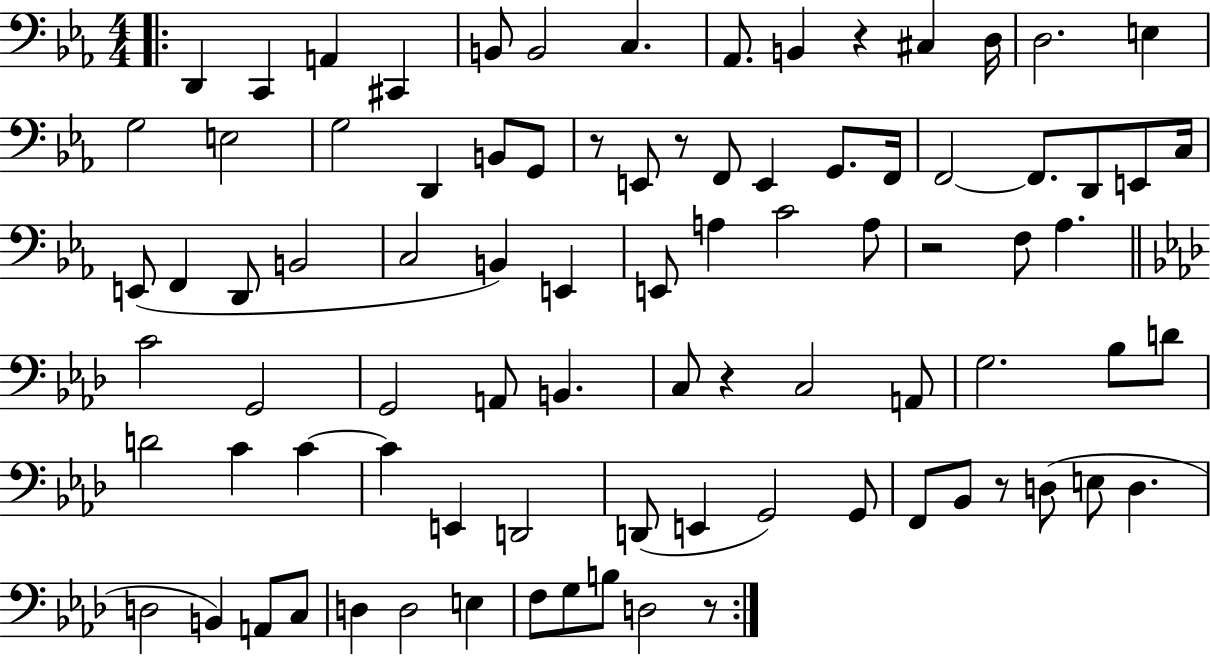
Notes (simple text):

D2/q C2/q A2/q C#2/q B2/e B2/h C3/q. Ab2/e. B2/q R/q C#3/q D3/s D3/h. E3/q G3/h E3/h G3/h D2/q B2/e G2/e R/e E2/e R/e F2/e E2/q G2/e. F2/s F2/h F2/e. D2/e E2/e C3/s E2/e F2/q D2/e B2/h C3/h B2/q E2/q E2/e A3/q C4/h A3/e R/h F3/e Ab3/q. C4/h G2/h G2/h A2/e B2/q. C3/e R/q C3/h A2/e G3/h. Bb3/e D4/e D4/h C4/q C4/q C4/q E2/q D2/h D2/e E2/q G2/h G2/e F2/e Bb2/e R/e D3/e E3/e D3/q. D3/h B2/q A2/e C3/e D3/q D3/h E3/q F3/e G3/e B3/e D3/h R/e